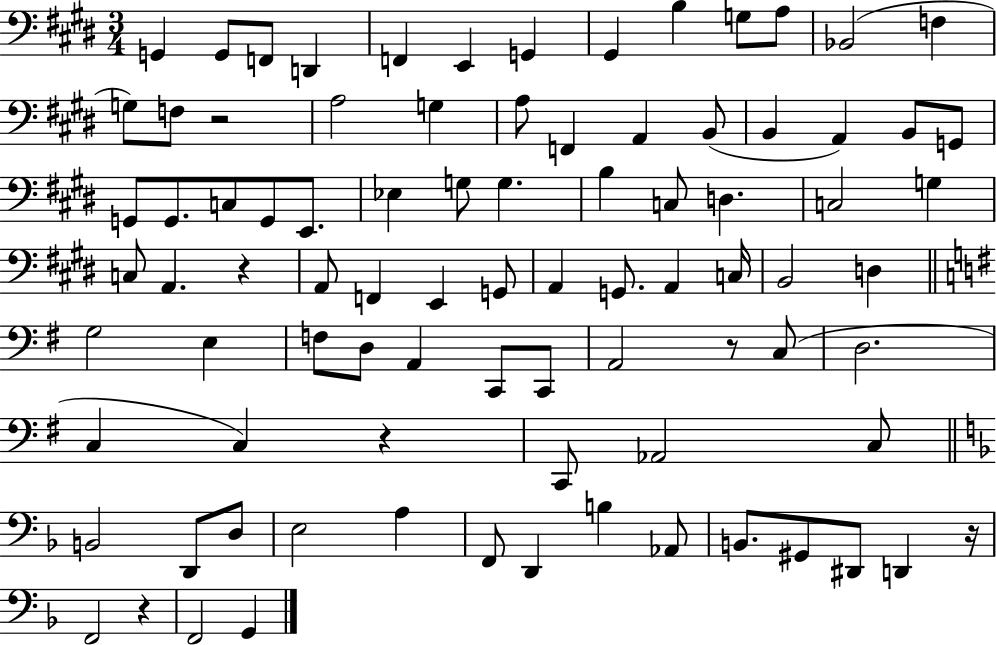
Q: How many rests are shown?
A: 6